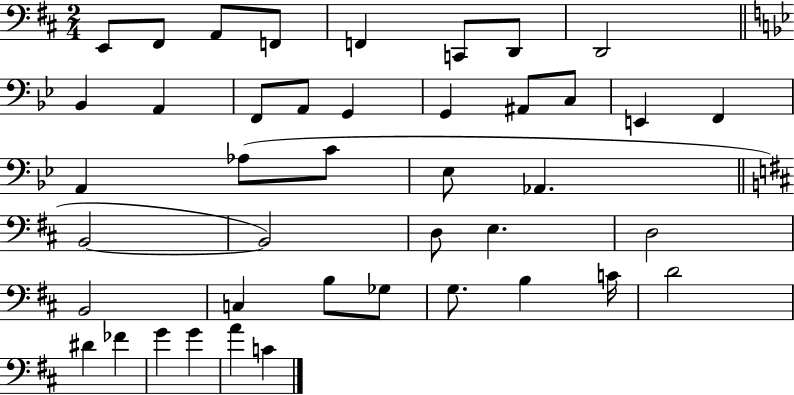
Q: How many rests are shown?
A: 0